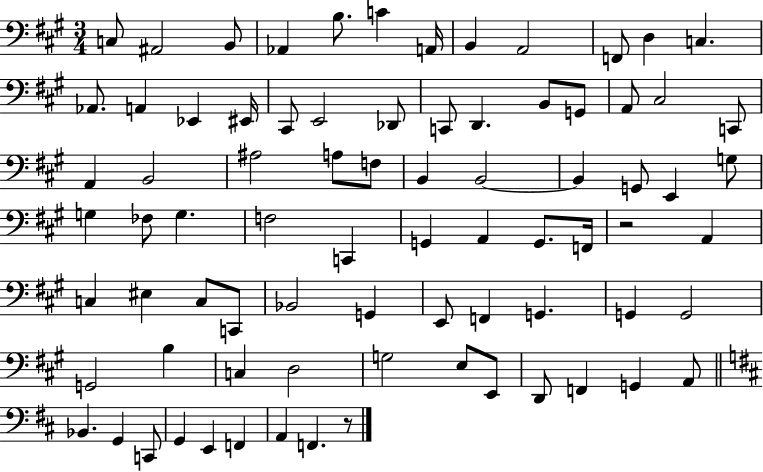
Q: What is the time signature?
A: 3/4